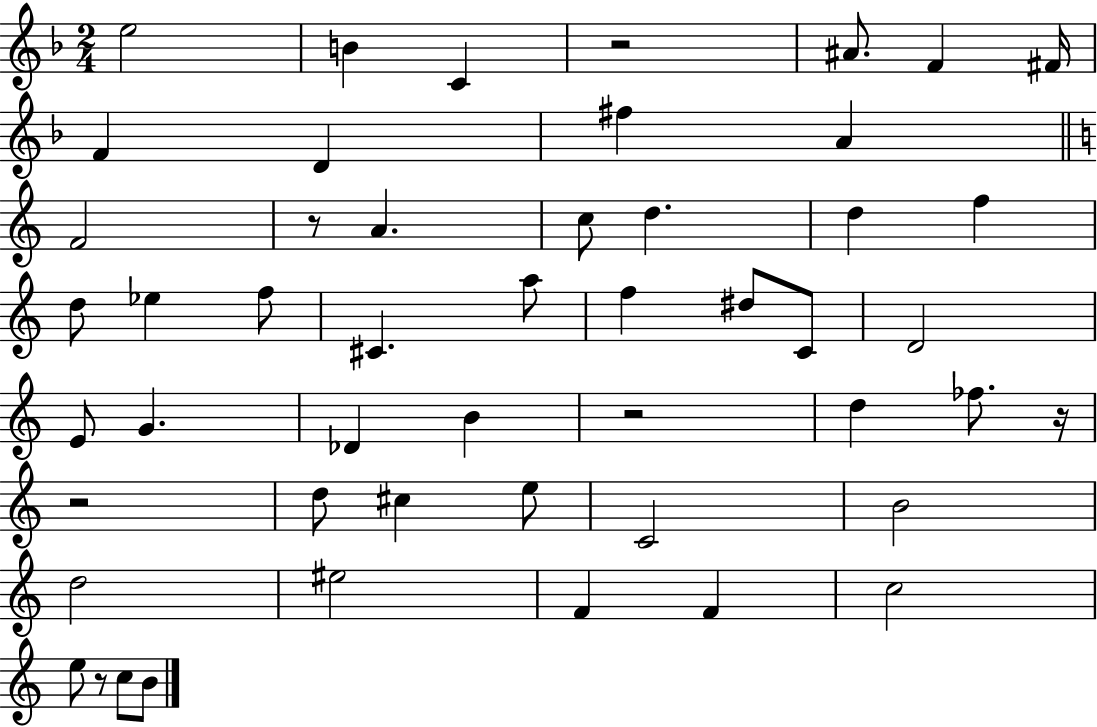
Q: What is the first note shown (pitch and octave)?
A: E5